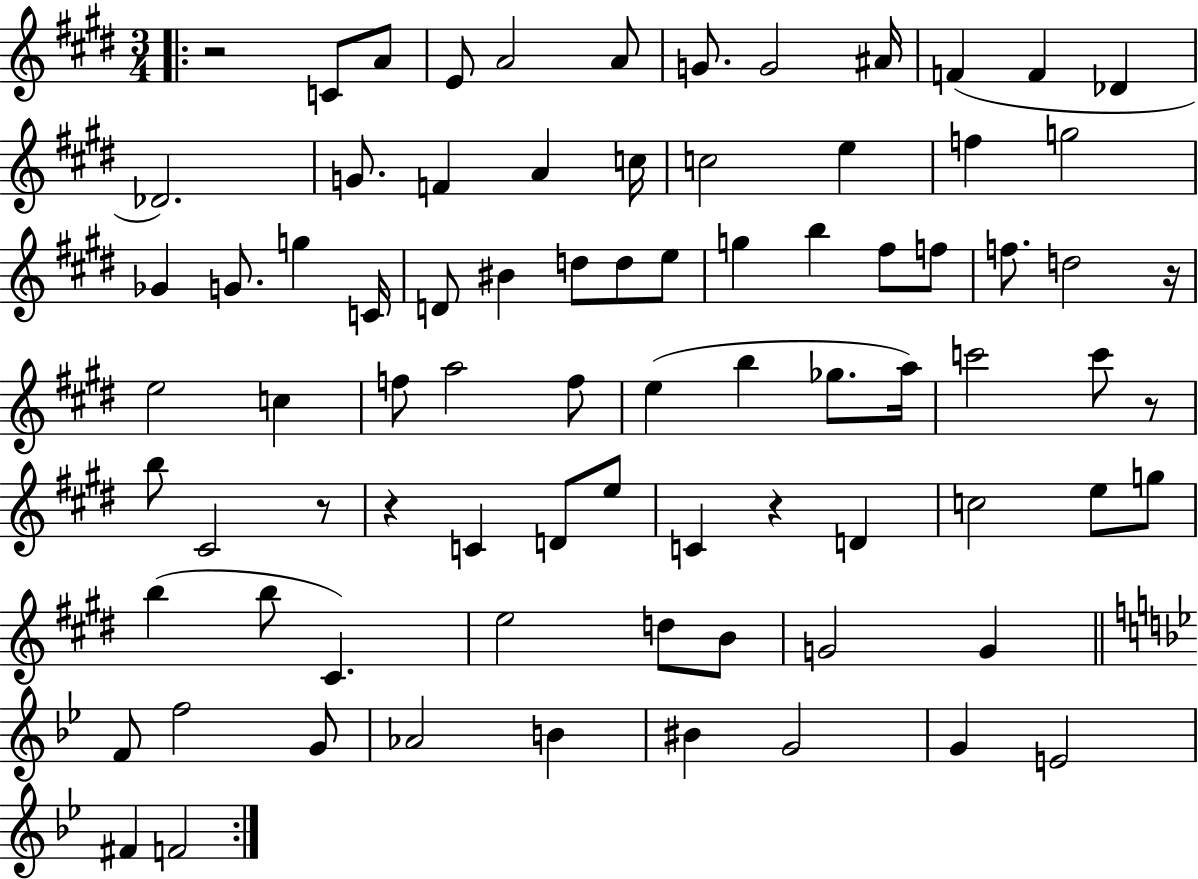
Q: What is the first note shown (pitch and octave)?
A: C4